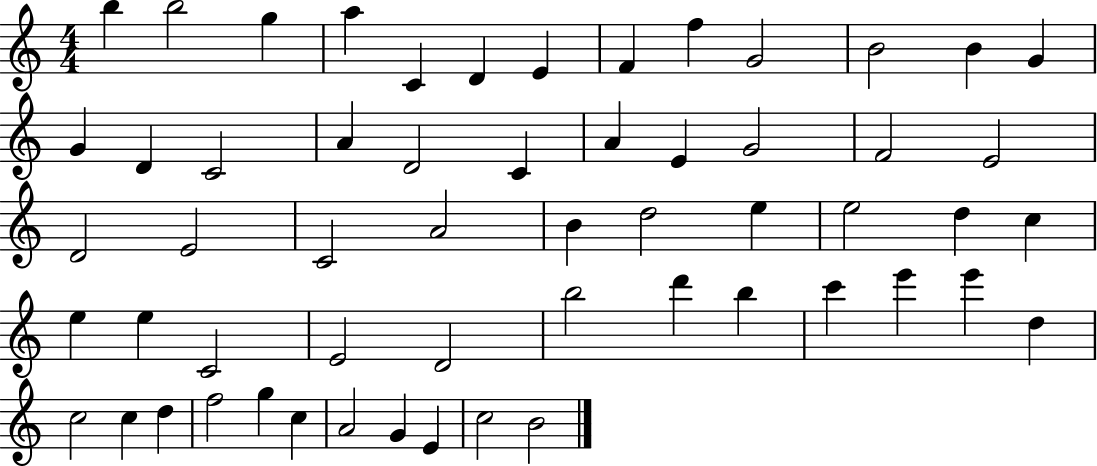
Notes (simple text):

B5/q B5/h G5/q A5/q C4/q D4/q E4/q F4/q F5/q G4/h B4/h B4/q G4/q G4/q D4/q C4/h A4/q D4/h C4/q A4/q E4/q G4/h F4/h E4/h D4/h E4/h C4/h A4/h B4/q D5/h E5/q E5/h D5/q C5/q E5/q E5/q C4/h E4/h D4/h B5/h D6/q B5/q C6/q E6/q E6/q D5/q C5/h C5/q D5/q F5/h G5/q C5/q A4/h G4/q E4/q C5/h B4/h